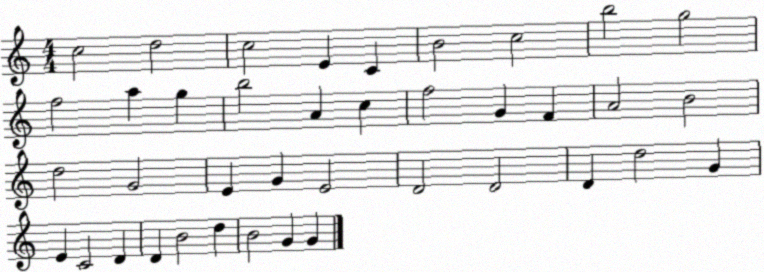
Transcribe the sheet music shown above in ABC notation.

X:1
T:
M:4/4
L:1/8
K:C
c4 d4 | c4 E2 C2 | B4 c4 | b4 g4 |
f4 a2 g2 | b4 A2 c2 | f4 G2 F2 | A4 B4 |
d4 G4 | E2 G2 E4 | D4 D4 | D2 d4 G2 |
E2 C4 D2 | D2 B4 d2 | B4 G2 G2 |]